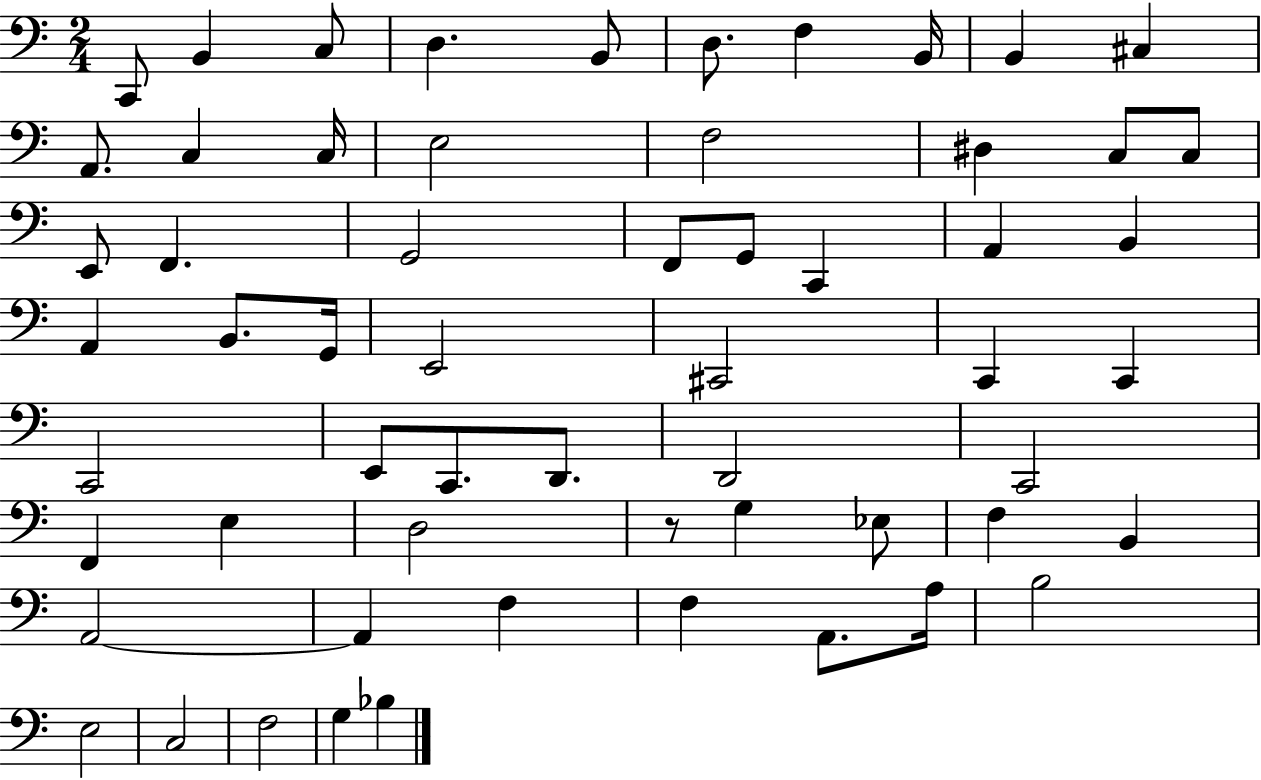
C2/e B2/q C3/e D3/q. B2/e D3/e. F3/q B2/s B2/q C#3/q A2/e. C3/q C3/s E3/h F3/h D#3/q C3/e C3/e E2/e F2/q. G2/h F2/e G2/e C2/q A2/q B2/q A2/q B2/e. G2/s E2/h C#2/h C2/q C2/q C2/h E2/e C2/e. D2/e. D2/h C2/h F2/q E3/q D3/h R/e G3/q Eb3/e F3/q B2/q A2/h A2/q F3/q F3/q A2/e. A3/s B3/h E3/h C3/h F3/h G3/q Bb3/q